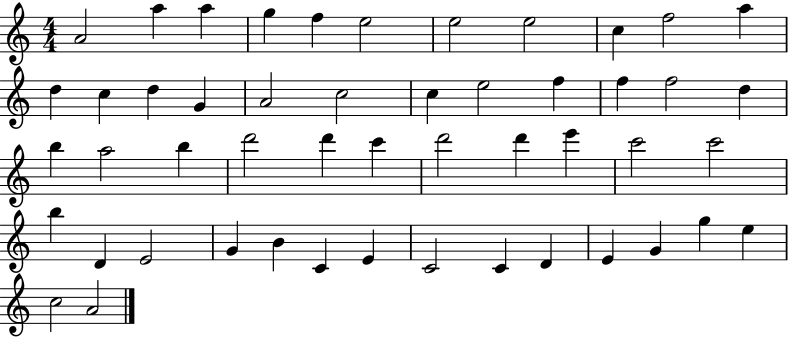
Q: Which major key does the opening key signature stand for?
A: C major